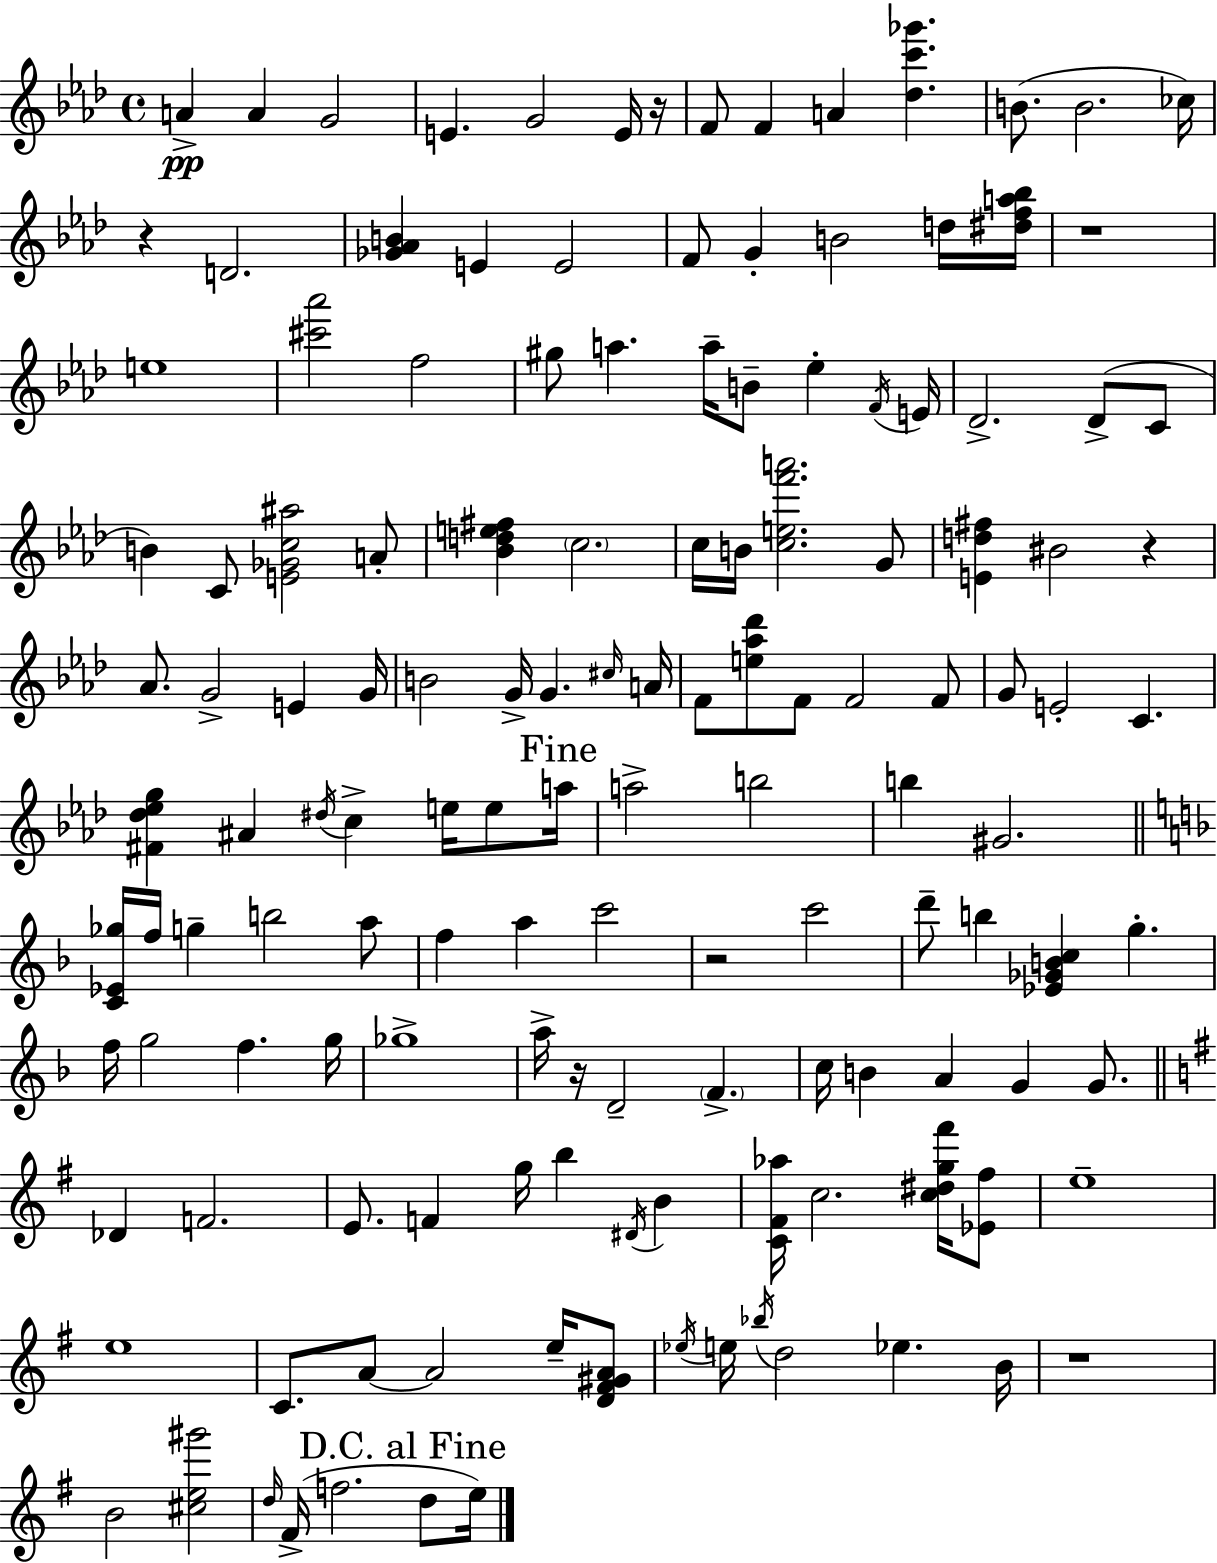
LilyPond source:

{
  \clef treble
  \time 4/4
  \defaultTimeSignature
  \key aes \major
  a'4->\pp a'4 g'2 | e'4. g'2 e'16 r16 | f'8 f'4 a'4 <des'' c''' ges'''>4. | b'8.( b'2. ces''16) | \break r4 d'2. | <ges' aes' b'>4 e'4 e'2 | f'8 g'4-. b'2 d''16 <dis'' f'' a'' bes''>16 | r1 | \break e''1 | <cis''' aes'''>2 f''2 | gis''8 a''4. a''16-- b'8-- ees''4-. \acciaccatura { f'16 } e'16 | des'2.-> des'8->( c'8 | \break b'4) c'8 <e' ges' c'' ais''>2 a'8-. | <bes' d'' e'' fis''>4 \parenthesize c''2. | c''16 b'16 <c'' e'' f''' a'''>2. g'8 | <e' d'' fis''>4 bis'2 r4 | \break aes'8. g'2-> e'4 g'16 | b'2 g'16-> g'4. \grace { cis''16 } a'16 | f'8 <e'' aes'' des'''>8 f'8 f'2 f'8 | g'8 e'2-. c'4. | \break <fis' des'' ees'' g''>4 ais'4 \acciaccatura { dis''16 } c''4-> e''16 e''8 a''16 | \once \override Score.RehearsalMark.break-visibility = #begin-of-line-invisible \once \override Score.RehearsalMark.self-alignment-X = #RIGHT \mark "Fine" a''2-> b''2 | b''4 gis'2. | \bar "||" \break \key d \minor <c' ees' ges''>16 f''16 g''4-- b''2 a''8 | f''4 a''4 c'''2 | r2 c'''2 | d'''8-- b''4 <ees' ges' b' c''>4 g''4.-. | \break f''16 g''2 f''4. g''16 | ges''1-> | a''16-> r16 d'2-- \parenthesize f'4.-> | c''16 b'4 a'4 g'4 g'8. | \break \bar "||" \break \key g \major des'4 f'2. | e'8. f'4 g''16 b''4 \acciaccatura { dis'16 } b'4 | <c' fis' aes''>16 c''2. <c'' dis'' g'' fis'''>16 <ees' fis''>8 | e''1-- | \break e''1 | c'8. a'8~ a'2 e''16-- <d' fis' gis' a'>8 | \acciaccatura { ees''16 } e''16 \acciaccatura { bes''16 } d''2 ees''4. b'16 | r1 | \break b'2 <cis'' e'' gis'''>2 | \grace { d''16 }( fis'16-> f''2. d''8 e''16) | \once \override Score.RehearsalMark.break-visibility = #begin-of-line-invisible \once \override Score.RehearsalMark.self-alignment-X = #RIGHT \mark "D.C. al Fine" \bar "|."
}